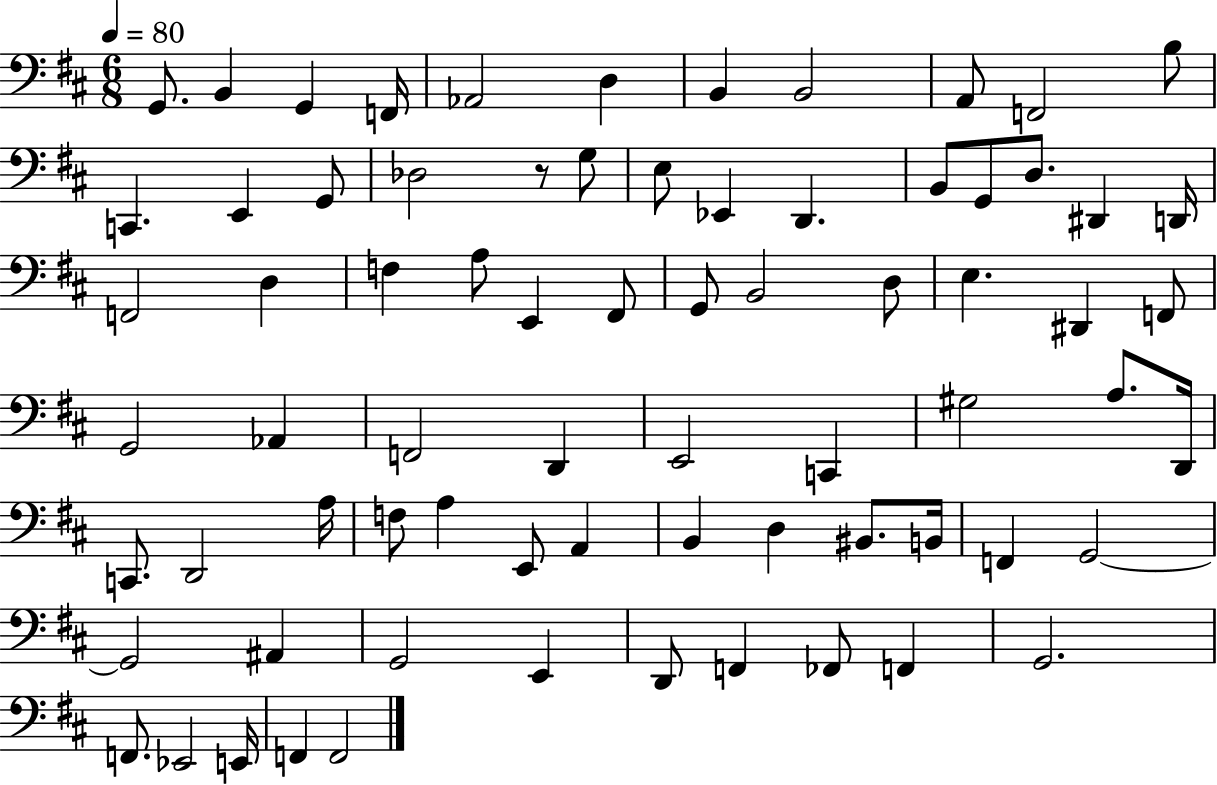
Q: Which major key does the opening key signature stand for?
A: D major